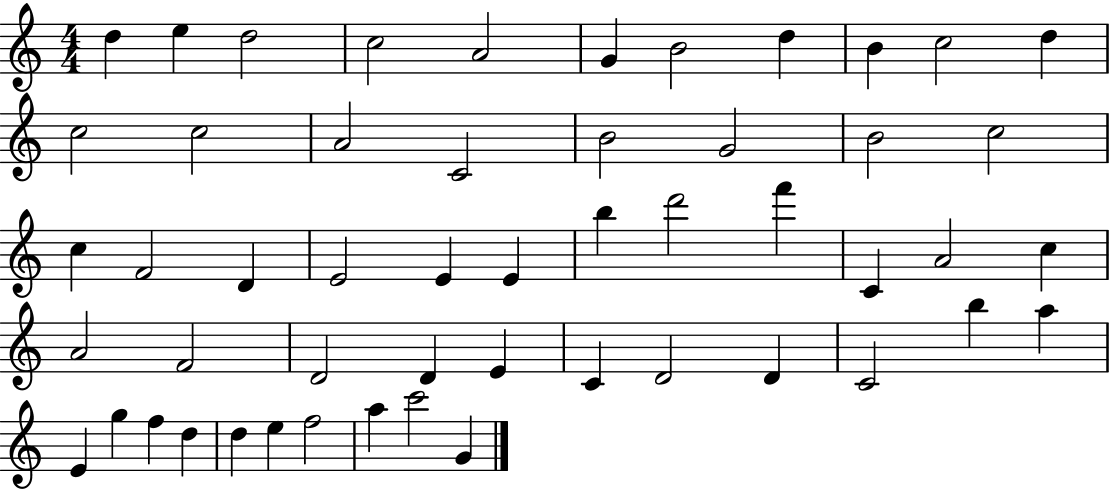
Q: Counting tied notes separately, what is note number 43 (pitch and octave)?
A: E4